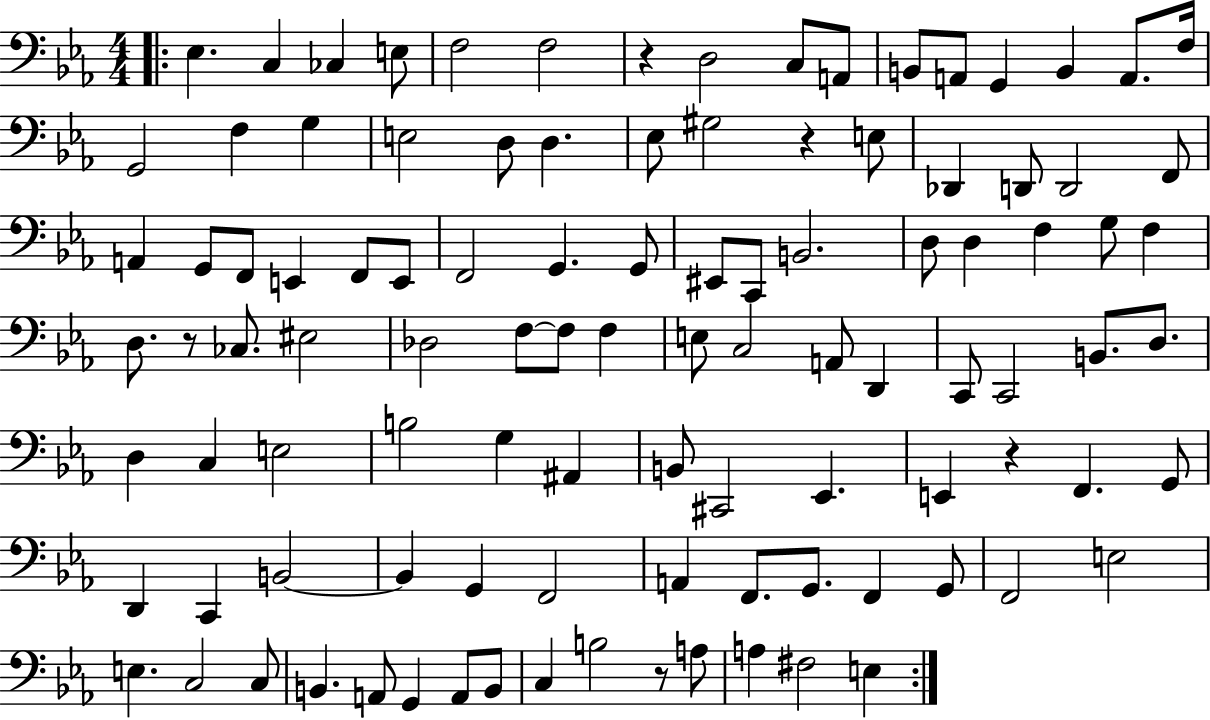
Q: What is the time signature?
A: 4/4